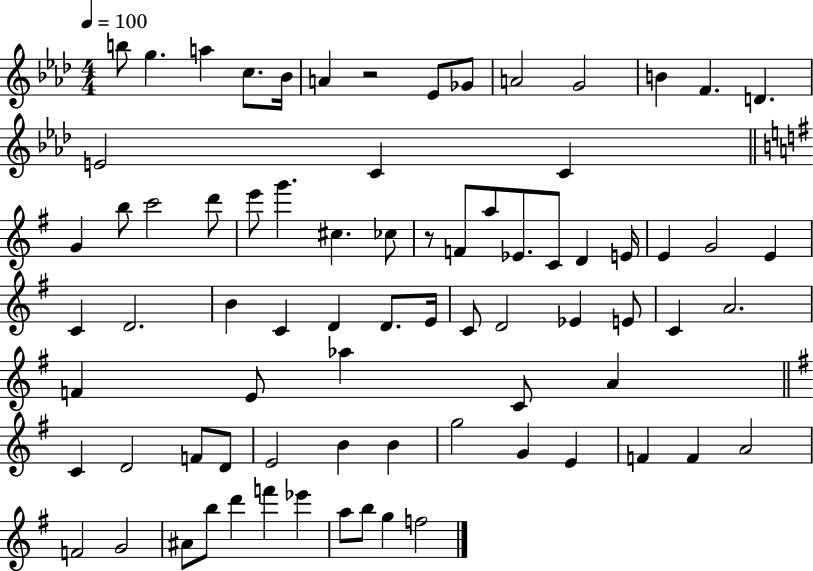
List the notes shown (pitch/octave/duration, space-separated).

B5/e G5/q. A5/q C5/e. Bb4/s A4/q R/h Eb4/e Gb4/e A4/h G4/h B4/q F4/q. D4/q. E4/h C4/q C4/q G4/q B5/e C6/h D6/e E6/e G6/q. C#5/q. Cb5/e R/e F4/e A5/e Eb4/e. C4/e D4/q E4/s E4/q G4/h E4/q C4/q D4/h. B4/q C4/q D4/q D4/e. E4/s C4/e D4/h Eb4/q E4/e C4/q A4/h. F4/q E4/e Ab5/q C4/e A4/q C4/q D4/h F4/e D4/e E4/h B4/q B4/q G5/h G4/q E4/q F4/q F4/q A4/h F4/h G4/h A#4/e B5/e D6/q F6/q Eb6/q A5/e B5/e G5/q F5/h